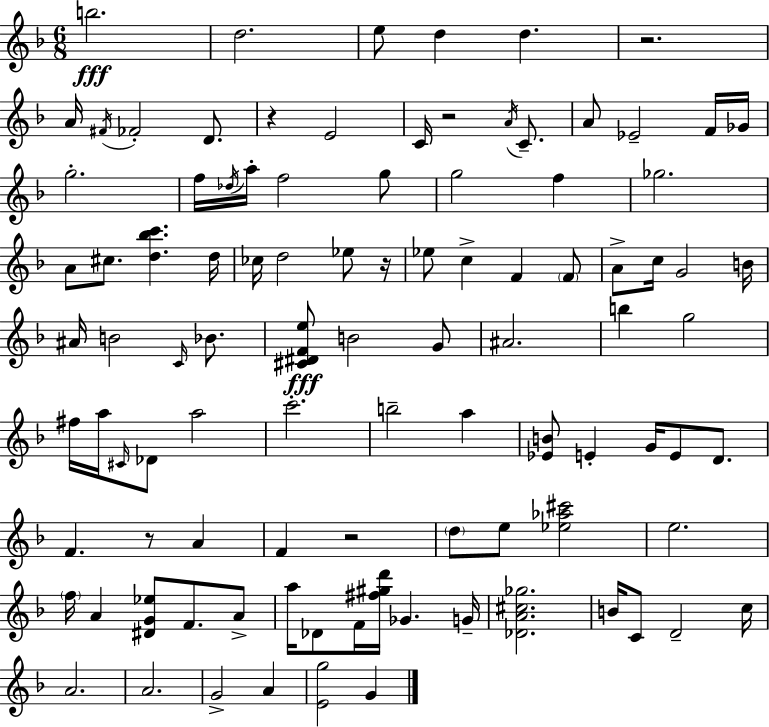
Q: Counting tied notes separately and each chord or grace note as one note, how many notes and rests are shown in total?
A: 99